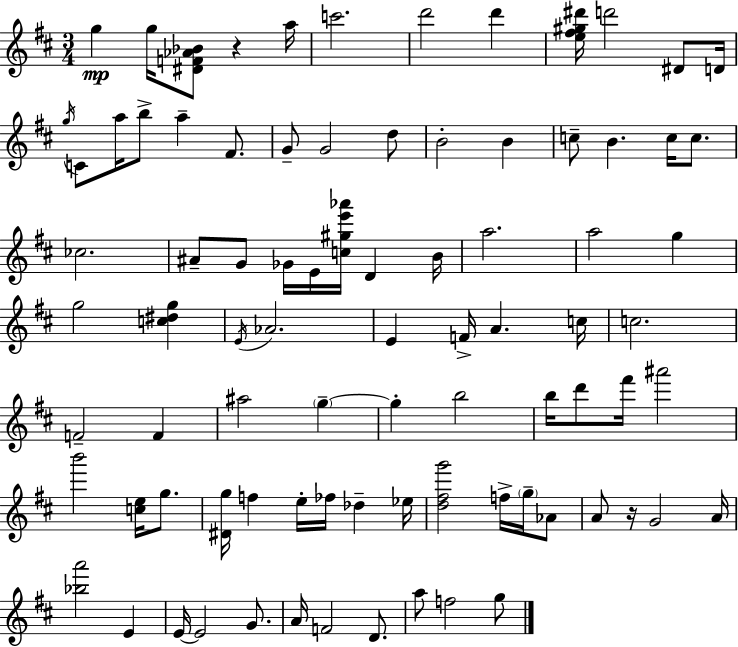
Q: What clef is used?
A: treble